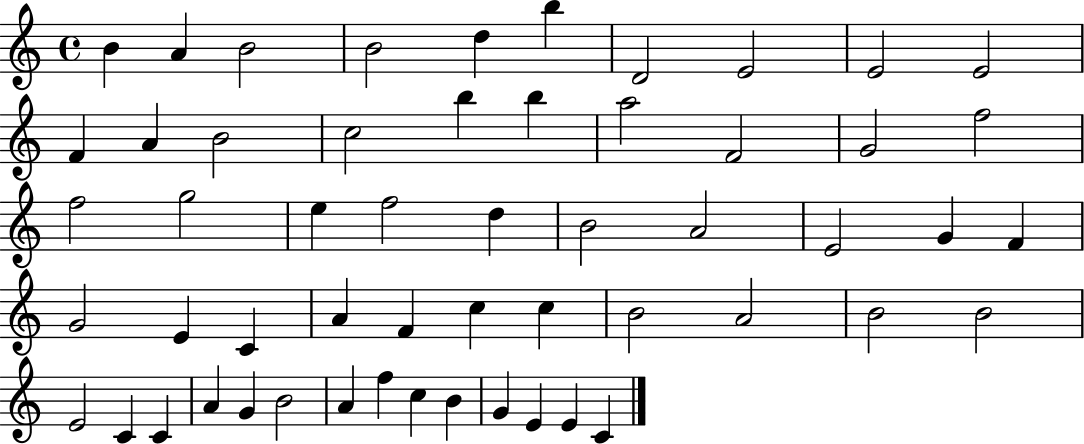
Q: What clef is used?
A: treble